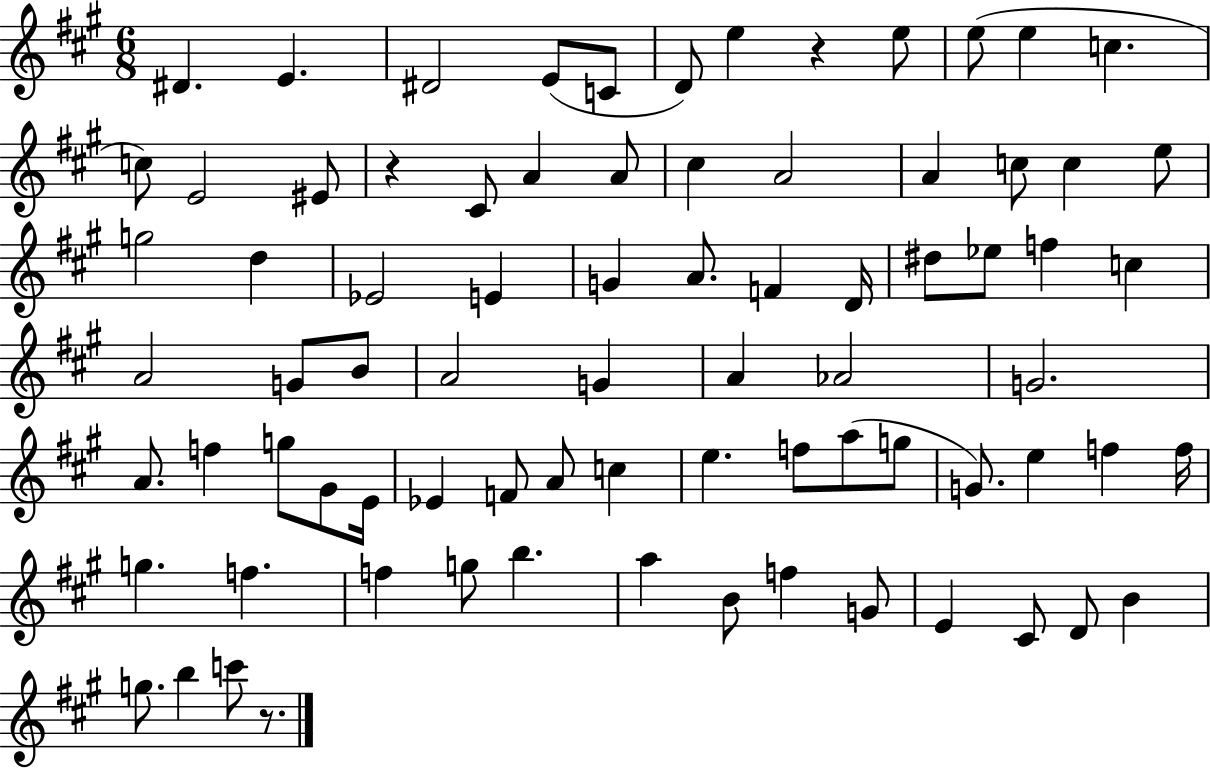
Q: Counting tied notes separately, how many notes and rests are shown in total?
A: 79